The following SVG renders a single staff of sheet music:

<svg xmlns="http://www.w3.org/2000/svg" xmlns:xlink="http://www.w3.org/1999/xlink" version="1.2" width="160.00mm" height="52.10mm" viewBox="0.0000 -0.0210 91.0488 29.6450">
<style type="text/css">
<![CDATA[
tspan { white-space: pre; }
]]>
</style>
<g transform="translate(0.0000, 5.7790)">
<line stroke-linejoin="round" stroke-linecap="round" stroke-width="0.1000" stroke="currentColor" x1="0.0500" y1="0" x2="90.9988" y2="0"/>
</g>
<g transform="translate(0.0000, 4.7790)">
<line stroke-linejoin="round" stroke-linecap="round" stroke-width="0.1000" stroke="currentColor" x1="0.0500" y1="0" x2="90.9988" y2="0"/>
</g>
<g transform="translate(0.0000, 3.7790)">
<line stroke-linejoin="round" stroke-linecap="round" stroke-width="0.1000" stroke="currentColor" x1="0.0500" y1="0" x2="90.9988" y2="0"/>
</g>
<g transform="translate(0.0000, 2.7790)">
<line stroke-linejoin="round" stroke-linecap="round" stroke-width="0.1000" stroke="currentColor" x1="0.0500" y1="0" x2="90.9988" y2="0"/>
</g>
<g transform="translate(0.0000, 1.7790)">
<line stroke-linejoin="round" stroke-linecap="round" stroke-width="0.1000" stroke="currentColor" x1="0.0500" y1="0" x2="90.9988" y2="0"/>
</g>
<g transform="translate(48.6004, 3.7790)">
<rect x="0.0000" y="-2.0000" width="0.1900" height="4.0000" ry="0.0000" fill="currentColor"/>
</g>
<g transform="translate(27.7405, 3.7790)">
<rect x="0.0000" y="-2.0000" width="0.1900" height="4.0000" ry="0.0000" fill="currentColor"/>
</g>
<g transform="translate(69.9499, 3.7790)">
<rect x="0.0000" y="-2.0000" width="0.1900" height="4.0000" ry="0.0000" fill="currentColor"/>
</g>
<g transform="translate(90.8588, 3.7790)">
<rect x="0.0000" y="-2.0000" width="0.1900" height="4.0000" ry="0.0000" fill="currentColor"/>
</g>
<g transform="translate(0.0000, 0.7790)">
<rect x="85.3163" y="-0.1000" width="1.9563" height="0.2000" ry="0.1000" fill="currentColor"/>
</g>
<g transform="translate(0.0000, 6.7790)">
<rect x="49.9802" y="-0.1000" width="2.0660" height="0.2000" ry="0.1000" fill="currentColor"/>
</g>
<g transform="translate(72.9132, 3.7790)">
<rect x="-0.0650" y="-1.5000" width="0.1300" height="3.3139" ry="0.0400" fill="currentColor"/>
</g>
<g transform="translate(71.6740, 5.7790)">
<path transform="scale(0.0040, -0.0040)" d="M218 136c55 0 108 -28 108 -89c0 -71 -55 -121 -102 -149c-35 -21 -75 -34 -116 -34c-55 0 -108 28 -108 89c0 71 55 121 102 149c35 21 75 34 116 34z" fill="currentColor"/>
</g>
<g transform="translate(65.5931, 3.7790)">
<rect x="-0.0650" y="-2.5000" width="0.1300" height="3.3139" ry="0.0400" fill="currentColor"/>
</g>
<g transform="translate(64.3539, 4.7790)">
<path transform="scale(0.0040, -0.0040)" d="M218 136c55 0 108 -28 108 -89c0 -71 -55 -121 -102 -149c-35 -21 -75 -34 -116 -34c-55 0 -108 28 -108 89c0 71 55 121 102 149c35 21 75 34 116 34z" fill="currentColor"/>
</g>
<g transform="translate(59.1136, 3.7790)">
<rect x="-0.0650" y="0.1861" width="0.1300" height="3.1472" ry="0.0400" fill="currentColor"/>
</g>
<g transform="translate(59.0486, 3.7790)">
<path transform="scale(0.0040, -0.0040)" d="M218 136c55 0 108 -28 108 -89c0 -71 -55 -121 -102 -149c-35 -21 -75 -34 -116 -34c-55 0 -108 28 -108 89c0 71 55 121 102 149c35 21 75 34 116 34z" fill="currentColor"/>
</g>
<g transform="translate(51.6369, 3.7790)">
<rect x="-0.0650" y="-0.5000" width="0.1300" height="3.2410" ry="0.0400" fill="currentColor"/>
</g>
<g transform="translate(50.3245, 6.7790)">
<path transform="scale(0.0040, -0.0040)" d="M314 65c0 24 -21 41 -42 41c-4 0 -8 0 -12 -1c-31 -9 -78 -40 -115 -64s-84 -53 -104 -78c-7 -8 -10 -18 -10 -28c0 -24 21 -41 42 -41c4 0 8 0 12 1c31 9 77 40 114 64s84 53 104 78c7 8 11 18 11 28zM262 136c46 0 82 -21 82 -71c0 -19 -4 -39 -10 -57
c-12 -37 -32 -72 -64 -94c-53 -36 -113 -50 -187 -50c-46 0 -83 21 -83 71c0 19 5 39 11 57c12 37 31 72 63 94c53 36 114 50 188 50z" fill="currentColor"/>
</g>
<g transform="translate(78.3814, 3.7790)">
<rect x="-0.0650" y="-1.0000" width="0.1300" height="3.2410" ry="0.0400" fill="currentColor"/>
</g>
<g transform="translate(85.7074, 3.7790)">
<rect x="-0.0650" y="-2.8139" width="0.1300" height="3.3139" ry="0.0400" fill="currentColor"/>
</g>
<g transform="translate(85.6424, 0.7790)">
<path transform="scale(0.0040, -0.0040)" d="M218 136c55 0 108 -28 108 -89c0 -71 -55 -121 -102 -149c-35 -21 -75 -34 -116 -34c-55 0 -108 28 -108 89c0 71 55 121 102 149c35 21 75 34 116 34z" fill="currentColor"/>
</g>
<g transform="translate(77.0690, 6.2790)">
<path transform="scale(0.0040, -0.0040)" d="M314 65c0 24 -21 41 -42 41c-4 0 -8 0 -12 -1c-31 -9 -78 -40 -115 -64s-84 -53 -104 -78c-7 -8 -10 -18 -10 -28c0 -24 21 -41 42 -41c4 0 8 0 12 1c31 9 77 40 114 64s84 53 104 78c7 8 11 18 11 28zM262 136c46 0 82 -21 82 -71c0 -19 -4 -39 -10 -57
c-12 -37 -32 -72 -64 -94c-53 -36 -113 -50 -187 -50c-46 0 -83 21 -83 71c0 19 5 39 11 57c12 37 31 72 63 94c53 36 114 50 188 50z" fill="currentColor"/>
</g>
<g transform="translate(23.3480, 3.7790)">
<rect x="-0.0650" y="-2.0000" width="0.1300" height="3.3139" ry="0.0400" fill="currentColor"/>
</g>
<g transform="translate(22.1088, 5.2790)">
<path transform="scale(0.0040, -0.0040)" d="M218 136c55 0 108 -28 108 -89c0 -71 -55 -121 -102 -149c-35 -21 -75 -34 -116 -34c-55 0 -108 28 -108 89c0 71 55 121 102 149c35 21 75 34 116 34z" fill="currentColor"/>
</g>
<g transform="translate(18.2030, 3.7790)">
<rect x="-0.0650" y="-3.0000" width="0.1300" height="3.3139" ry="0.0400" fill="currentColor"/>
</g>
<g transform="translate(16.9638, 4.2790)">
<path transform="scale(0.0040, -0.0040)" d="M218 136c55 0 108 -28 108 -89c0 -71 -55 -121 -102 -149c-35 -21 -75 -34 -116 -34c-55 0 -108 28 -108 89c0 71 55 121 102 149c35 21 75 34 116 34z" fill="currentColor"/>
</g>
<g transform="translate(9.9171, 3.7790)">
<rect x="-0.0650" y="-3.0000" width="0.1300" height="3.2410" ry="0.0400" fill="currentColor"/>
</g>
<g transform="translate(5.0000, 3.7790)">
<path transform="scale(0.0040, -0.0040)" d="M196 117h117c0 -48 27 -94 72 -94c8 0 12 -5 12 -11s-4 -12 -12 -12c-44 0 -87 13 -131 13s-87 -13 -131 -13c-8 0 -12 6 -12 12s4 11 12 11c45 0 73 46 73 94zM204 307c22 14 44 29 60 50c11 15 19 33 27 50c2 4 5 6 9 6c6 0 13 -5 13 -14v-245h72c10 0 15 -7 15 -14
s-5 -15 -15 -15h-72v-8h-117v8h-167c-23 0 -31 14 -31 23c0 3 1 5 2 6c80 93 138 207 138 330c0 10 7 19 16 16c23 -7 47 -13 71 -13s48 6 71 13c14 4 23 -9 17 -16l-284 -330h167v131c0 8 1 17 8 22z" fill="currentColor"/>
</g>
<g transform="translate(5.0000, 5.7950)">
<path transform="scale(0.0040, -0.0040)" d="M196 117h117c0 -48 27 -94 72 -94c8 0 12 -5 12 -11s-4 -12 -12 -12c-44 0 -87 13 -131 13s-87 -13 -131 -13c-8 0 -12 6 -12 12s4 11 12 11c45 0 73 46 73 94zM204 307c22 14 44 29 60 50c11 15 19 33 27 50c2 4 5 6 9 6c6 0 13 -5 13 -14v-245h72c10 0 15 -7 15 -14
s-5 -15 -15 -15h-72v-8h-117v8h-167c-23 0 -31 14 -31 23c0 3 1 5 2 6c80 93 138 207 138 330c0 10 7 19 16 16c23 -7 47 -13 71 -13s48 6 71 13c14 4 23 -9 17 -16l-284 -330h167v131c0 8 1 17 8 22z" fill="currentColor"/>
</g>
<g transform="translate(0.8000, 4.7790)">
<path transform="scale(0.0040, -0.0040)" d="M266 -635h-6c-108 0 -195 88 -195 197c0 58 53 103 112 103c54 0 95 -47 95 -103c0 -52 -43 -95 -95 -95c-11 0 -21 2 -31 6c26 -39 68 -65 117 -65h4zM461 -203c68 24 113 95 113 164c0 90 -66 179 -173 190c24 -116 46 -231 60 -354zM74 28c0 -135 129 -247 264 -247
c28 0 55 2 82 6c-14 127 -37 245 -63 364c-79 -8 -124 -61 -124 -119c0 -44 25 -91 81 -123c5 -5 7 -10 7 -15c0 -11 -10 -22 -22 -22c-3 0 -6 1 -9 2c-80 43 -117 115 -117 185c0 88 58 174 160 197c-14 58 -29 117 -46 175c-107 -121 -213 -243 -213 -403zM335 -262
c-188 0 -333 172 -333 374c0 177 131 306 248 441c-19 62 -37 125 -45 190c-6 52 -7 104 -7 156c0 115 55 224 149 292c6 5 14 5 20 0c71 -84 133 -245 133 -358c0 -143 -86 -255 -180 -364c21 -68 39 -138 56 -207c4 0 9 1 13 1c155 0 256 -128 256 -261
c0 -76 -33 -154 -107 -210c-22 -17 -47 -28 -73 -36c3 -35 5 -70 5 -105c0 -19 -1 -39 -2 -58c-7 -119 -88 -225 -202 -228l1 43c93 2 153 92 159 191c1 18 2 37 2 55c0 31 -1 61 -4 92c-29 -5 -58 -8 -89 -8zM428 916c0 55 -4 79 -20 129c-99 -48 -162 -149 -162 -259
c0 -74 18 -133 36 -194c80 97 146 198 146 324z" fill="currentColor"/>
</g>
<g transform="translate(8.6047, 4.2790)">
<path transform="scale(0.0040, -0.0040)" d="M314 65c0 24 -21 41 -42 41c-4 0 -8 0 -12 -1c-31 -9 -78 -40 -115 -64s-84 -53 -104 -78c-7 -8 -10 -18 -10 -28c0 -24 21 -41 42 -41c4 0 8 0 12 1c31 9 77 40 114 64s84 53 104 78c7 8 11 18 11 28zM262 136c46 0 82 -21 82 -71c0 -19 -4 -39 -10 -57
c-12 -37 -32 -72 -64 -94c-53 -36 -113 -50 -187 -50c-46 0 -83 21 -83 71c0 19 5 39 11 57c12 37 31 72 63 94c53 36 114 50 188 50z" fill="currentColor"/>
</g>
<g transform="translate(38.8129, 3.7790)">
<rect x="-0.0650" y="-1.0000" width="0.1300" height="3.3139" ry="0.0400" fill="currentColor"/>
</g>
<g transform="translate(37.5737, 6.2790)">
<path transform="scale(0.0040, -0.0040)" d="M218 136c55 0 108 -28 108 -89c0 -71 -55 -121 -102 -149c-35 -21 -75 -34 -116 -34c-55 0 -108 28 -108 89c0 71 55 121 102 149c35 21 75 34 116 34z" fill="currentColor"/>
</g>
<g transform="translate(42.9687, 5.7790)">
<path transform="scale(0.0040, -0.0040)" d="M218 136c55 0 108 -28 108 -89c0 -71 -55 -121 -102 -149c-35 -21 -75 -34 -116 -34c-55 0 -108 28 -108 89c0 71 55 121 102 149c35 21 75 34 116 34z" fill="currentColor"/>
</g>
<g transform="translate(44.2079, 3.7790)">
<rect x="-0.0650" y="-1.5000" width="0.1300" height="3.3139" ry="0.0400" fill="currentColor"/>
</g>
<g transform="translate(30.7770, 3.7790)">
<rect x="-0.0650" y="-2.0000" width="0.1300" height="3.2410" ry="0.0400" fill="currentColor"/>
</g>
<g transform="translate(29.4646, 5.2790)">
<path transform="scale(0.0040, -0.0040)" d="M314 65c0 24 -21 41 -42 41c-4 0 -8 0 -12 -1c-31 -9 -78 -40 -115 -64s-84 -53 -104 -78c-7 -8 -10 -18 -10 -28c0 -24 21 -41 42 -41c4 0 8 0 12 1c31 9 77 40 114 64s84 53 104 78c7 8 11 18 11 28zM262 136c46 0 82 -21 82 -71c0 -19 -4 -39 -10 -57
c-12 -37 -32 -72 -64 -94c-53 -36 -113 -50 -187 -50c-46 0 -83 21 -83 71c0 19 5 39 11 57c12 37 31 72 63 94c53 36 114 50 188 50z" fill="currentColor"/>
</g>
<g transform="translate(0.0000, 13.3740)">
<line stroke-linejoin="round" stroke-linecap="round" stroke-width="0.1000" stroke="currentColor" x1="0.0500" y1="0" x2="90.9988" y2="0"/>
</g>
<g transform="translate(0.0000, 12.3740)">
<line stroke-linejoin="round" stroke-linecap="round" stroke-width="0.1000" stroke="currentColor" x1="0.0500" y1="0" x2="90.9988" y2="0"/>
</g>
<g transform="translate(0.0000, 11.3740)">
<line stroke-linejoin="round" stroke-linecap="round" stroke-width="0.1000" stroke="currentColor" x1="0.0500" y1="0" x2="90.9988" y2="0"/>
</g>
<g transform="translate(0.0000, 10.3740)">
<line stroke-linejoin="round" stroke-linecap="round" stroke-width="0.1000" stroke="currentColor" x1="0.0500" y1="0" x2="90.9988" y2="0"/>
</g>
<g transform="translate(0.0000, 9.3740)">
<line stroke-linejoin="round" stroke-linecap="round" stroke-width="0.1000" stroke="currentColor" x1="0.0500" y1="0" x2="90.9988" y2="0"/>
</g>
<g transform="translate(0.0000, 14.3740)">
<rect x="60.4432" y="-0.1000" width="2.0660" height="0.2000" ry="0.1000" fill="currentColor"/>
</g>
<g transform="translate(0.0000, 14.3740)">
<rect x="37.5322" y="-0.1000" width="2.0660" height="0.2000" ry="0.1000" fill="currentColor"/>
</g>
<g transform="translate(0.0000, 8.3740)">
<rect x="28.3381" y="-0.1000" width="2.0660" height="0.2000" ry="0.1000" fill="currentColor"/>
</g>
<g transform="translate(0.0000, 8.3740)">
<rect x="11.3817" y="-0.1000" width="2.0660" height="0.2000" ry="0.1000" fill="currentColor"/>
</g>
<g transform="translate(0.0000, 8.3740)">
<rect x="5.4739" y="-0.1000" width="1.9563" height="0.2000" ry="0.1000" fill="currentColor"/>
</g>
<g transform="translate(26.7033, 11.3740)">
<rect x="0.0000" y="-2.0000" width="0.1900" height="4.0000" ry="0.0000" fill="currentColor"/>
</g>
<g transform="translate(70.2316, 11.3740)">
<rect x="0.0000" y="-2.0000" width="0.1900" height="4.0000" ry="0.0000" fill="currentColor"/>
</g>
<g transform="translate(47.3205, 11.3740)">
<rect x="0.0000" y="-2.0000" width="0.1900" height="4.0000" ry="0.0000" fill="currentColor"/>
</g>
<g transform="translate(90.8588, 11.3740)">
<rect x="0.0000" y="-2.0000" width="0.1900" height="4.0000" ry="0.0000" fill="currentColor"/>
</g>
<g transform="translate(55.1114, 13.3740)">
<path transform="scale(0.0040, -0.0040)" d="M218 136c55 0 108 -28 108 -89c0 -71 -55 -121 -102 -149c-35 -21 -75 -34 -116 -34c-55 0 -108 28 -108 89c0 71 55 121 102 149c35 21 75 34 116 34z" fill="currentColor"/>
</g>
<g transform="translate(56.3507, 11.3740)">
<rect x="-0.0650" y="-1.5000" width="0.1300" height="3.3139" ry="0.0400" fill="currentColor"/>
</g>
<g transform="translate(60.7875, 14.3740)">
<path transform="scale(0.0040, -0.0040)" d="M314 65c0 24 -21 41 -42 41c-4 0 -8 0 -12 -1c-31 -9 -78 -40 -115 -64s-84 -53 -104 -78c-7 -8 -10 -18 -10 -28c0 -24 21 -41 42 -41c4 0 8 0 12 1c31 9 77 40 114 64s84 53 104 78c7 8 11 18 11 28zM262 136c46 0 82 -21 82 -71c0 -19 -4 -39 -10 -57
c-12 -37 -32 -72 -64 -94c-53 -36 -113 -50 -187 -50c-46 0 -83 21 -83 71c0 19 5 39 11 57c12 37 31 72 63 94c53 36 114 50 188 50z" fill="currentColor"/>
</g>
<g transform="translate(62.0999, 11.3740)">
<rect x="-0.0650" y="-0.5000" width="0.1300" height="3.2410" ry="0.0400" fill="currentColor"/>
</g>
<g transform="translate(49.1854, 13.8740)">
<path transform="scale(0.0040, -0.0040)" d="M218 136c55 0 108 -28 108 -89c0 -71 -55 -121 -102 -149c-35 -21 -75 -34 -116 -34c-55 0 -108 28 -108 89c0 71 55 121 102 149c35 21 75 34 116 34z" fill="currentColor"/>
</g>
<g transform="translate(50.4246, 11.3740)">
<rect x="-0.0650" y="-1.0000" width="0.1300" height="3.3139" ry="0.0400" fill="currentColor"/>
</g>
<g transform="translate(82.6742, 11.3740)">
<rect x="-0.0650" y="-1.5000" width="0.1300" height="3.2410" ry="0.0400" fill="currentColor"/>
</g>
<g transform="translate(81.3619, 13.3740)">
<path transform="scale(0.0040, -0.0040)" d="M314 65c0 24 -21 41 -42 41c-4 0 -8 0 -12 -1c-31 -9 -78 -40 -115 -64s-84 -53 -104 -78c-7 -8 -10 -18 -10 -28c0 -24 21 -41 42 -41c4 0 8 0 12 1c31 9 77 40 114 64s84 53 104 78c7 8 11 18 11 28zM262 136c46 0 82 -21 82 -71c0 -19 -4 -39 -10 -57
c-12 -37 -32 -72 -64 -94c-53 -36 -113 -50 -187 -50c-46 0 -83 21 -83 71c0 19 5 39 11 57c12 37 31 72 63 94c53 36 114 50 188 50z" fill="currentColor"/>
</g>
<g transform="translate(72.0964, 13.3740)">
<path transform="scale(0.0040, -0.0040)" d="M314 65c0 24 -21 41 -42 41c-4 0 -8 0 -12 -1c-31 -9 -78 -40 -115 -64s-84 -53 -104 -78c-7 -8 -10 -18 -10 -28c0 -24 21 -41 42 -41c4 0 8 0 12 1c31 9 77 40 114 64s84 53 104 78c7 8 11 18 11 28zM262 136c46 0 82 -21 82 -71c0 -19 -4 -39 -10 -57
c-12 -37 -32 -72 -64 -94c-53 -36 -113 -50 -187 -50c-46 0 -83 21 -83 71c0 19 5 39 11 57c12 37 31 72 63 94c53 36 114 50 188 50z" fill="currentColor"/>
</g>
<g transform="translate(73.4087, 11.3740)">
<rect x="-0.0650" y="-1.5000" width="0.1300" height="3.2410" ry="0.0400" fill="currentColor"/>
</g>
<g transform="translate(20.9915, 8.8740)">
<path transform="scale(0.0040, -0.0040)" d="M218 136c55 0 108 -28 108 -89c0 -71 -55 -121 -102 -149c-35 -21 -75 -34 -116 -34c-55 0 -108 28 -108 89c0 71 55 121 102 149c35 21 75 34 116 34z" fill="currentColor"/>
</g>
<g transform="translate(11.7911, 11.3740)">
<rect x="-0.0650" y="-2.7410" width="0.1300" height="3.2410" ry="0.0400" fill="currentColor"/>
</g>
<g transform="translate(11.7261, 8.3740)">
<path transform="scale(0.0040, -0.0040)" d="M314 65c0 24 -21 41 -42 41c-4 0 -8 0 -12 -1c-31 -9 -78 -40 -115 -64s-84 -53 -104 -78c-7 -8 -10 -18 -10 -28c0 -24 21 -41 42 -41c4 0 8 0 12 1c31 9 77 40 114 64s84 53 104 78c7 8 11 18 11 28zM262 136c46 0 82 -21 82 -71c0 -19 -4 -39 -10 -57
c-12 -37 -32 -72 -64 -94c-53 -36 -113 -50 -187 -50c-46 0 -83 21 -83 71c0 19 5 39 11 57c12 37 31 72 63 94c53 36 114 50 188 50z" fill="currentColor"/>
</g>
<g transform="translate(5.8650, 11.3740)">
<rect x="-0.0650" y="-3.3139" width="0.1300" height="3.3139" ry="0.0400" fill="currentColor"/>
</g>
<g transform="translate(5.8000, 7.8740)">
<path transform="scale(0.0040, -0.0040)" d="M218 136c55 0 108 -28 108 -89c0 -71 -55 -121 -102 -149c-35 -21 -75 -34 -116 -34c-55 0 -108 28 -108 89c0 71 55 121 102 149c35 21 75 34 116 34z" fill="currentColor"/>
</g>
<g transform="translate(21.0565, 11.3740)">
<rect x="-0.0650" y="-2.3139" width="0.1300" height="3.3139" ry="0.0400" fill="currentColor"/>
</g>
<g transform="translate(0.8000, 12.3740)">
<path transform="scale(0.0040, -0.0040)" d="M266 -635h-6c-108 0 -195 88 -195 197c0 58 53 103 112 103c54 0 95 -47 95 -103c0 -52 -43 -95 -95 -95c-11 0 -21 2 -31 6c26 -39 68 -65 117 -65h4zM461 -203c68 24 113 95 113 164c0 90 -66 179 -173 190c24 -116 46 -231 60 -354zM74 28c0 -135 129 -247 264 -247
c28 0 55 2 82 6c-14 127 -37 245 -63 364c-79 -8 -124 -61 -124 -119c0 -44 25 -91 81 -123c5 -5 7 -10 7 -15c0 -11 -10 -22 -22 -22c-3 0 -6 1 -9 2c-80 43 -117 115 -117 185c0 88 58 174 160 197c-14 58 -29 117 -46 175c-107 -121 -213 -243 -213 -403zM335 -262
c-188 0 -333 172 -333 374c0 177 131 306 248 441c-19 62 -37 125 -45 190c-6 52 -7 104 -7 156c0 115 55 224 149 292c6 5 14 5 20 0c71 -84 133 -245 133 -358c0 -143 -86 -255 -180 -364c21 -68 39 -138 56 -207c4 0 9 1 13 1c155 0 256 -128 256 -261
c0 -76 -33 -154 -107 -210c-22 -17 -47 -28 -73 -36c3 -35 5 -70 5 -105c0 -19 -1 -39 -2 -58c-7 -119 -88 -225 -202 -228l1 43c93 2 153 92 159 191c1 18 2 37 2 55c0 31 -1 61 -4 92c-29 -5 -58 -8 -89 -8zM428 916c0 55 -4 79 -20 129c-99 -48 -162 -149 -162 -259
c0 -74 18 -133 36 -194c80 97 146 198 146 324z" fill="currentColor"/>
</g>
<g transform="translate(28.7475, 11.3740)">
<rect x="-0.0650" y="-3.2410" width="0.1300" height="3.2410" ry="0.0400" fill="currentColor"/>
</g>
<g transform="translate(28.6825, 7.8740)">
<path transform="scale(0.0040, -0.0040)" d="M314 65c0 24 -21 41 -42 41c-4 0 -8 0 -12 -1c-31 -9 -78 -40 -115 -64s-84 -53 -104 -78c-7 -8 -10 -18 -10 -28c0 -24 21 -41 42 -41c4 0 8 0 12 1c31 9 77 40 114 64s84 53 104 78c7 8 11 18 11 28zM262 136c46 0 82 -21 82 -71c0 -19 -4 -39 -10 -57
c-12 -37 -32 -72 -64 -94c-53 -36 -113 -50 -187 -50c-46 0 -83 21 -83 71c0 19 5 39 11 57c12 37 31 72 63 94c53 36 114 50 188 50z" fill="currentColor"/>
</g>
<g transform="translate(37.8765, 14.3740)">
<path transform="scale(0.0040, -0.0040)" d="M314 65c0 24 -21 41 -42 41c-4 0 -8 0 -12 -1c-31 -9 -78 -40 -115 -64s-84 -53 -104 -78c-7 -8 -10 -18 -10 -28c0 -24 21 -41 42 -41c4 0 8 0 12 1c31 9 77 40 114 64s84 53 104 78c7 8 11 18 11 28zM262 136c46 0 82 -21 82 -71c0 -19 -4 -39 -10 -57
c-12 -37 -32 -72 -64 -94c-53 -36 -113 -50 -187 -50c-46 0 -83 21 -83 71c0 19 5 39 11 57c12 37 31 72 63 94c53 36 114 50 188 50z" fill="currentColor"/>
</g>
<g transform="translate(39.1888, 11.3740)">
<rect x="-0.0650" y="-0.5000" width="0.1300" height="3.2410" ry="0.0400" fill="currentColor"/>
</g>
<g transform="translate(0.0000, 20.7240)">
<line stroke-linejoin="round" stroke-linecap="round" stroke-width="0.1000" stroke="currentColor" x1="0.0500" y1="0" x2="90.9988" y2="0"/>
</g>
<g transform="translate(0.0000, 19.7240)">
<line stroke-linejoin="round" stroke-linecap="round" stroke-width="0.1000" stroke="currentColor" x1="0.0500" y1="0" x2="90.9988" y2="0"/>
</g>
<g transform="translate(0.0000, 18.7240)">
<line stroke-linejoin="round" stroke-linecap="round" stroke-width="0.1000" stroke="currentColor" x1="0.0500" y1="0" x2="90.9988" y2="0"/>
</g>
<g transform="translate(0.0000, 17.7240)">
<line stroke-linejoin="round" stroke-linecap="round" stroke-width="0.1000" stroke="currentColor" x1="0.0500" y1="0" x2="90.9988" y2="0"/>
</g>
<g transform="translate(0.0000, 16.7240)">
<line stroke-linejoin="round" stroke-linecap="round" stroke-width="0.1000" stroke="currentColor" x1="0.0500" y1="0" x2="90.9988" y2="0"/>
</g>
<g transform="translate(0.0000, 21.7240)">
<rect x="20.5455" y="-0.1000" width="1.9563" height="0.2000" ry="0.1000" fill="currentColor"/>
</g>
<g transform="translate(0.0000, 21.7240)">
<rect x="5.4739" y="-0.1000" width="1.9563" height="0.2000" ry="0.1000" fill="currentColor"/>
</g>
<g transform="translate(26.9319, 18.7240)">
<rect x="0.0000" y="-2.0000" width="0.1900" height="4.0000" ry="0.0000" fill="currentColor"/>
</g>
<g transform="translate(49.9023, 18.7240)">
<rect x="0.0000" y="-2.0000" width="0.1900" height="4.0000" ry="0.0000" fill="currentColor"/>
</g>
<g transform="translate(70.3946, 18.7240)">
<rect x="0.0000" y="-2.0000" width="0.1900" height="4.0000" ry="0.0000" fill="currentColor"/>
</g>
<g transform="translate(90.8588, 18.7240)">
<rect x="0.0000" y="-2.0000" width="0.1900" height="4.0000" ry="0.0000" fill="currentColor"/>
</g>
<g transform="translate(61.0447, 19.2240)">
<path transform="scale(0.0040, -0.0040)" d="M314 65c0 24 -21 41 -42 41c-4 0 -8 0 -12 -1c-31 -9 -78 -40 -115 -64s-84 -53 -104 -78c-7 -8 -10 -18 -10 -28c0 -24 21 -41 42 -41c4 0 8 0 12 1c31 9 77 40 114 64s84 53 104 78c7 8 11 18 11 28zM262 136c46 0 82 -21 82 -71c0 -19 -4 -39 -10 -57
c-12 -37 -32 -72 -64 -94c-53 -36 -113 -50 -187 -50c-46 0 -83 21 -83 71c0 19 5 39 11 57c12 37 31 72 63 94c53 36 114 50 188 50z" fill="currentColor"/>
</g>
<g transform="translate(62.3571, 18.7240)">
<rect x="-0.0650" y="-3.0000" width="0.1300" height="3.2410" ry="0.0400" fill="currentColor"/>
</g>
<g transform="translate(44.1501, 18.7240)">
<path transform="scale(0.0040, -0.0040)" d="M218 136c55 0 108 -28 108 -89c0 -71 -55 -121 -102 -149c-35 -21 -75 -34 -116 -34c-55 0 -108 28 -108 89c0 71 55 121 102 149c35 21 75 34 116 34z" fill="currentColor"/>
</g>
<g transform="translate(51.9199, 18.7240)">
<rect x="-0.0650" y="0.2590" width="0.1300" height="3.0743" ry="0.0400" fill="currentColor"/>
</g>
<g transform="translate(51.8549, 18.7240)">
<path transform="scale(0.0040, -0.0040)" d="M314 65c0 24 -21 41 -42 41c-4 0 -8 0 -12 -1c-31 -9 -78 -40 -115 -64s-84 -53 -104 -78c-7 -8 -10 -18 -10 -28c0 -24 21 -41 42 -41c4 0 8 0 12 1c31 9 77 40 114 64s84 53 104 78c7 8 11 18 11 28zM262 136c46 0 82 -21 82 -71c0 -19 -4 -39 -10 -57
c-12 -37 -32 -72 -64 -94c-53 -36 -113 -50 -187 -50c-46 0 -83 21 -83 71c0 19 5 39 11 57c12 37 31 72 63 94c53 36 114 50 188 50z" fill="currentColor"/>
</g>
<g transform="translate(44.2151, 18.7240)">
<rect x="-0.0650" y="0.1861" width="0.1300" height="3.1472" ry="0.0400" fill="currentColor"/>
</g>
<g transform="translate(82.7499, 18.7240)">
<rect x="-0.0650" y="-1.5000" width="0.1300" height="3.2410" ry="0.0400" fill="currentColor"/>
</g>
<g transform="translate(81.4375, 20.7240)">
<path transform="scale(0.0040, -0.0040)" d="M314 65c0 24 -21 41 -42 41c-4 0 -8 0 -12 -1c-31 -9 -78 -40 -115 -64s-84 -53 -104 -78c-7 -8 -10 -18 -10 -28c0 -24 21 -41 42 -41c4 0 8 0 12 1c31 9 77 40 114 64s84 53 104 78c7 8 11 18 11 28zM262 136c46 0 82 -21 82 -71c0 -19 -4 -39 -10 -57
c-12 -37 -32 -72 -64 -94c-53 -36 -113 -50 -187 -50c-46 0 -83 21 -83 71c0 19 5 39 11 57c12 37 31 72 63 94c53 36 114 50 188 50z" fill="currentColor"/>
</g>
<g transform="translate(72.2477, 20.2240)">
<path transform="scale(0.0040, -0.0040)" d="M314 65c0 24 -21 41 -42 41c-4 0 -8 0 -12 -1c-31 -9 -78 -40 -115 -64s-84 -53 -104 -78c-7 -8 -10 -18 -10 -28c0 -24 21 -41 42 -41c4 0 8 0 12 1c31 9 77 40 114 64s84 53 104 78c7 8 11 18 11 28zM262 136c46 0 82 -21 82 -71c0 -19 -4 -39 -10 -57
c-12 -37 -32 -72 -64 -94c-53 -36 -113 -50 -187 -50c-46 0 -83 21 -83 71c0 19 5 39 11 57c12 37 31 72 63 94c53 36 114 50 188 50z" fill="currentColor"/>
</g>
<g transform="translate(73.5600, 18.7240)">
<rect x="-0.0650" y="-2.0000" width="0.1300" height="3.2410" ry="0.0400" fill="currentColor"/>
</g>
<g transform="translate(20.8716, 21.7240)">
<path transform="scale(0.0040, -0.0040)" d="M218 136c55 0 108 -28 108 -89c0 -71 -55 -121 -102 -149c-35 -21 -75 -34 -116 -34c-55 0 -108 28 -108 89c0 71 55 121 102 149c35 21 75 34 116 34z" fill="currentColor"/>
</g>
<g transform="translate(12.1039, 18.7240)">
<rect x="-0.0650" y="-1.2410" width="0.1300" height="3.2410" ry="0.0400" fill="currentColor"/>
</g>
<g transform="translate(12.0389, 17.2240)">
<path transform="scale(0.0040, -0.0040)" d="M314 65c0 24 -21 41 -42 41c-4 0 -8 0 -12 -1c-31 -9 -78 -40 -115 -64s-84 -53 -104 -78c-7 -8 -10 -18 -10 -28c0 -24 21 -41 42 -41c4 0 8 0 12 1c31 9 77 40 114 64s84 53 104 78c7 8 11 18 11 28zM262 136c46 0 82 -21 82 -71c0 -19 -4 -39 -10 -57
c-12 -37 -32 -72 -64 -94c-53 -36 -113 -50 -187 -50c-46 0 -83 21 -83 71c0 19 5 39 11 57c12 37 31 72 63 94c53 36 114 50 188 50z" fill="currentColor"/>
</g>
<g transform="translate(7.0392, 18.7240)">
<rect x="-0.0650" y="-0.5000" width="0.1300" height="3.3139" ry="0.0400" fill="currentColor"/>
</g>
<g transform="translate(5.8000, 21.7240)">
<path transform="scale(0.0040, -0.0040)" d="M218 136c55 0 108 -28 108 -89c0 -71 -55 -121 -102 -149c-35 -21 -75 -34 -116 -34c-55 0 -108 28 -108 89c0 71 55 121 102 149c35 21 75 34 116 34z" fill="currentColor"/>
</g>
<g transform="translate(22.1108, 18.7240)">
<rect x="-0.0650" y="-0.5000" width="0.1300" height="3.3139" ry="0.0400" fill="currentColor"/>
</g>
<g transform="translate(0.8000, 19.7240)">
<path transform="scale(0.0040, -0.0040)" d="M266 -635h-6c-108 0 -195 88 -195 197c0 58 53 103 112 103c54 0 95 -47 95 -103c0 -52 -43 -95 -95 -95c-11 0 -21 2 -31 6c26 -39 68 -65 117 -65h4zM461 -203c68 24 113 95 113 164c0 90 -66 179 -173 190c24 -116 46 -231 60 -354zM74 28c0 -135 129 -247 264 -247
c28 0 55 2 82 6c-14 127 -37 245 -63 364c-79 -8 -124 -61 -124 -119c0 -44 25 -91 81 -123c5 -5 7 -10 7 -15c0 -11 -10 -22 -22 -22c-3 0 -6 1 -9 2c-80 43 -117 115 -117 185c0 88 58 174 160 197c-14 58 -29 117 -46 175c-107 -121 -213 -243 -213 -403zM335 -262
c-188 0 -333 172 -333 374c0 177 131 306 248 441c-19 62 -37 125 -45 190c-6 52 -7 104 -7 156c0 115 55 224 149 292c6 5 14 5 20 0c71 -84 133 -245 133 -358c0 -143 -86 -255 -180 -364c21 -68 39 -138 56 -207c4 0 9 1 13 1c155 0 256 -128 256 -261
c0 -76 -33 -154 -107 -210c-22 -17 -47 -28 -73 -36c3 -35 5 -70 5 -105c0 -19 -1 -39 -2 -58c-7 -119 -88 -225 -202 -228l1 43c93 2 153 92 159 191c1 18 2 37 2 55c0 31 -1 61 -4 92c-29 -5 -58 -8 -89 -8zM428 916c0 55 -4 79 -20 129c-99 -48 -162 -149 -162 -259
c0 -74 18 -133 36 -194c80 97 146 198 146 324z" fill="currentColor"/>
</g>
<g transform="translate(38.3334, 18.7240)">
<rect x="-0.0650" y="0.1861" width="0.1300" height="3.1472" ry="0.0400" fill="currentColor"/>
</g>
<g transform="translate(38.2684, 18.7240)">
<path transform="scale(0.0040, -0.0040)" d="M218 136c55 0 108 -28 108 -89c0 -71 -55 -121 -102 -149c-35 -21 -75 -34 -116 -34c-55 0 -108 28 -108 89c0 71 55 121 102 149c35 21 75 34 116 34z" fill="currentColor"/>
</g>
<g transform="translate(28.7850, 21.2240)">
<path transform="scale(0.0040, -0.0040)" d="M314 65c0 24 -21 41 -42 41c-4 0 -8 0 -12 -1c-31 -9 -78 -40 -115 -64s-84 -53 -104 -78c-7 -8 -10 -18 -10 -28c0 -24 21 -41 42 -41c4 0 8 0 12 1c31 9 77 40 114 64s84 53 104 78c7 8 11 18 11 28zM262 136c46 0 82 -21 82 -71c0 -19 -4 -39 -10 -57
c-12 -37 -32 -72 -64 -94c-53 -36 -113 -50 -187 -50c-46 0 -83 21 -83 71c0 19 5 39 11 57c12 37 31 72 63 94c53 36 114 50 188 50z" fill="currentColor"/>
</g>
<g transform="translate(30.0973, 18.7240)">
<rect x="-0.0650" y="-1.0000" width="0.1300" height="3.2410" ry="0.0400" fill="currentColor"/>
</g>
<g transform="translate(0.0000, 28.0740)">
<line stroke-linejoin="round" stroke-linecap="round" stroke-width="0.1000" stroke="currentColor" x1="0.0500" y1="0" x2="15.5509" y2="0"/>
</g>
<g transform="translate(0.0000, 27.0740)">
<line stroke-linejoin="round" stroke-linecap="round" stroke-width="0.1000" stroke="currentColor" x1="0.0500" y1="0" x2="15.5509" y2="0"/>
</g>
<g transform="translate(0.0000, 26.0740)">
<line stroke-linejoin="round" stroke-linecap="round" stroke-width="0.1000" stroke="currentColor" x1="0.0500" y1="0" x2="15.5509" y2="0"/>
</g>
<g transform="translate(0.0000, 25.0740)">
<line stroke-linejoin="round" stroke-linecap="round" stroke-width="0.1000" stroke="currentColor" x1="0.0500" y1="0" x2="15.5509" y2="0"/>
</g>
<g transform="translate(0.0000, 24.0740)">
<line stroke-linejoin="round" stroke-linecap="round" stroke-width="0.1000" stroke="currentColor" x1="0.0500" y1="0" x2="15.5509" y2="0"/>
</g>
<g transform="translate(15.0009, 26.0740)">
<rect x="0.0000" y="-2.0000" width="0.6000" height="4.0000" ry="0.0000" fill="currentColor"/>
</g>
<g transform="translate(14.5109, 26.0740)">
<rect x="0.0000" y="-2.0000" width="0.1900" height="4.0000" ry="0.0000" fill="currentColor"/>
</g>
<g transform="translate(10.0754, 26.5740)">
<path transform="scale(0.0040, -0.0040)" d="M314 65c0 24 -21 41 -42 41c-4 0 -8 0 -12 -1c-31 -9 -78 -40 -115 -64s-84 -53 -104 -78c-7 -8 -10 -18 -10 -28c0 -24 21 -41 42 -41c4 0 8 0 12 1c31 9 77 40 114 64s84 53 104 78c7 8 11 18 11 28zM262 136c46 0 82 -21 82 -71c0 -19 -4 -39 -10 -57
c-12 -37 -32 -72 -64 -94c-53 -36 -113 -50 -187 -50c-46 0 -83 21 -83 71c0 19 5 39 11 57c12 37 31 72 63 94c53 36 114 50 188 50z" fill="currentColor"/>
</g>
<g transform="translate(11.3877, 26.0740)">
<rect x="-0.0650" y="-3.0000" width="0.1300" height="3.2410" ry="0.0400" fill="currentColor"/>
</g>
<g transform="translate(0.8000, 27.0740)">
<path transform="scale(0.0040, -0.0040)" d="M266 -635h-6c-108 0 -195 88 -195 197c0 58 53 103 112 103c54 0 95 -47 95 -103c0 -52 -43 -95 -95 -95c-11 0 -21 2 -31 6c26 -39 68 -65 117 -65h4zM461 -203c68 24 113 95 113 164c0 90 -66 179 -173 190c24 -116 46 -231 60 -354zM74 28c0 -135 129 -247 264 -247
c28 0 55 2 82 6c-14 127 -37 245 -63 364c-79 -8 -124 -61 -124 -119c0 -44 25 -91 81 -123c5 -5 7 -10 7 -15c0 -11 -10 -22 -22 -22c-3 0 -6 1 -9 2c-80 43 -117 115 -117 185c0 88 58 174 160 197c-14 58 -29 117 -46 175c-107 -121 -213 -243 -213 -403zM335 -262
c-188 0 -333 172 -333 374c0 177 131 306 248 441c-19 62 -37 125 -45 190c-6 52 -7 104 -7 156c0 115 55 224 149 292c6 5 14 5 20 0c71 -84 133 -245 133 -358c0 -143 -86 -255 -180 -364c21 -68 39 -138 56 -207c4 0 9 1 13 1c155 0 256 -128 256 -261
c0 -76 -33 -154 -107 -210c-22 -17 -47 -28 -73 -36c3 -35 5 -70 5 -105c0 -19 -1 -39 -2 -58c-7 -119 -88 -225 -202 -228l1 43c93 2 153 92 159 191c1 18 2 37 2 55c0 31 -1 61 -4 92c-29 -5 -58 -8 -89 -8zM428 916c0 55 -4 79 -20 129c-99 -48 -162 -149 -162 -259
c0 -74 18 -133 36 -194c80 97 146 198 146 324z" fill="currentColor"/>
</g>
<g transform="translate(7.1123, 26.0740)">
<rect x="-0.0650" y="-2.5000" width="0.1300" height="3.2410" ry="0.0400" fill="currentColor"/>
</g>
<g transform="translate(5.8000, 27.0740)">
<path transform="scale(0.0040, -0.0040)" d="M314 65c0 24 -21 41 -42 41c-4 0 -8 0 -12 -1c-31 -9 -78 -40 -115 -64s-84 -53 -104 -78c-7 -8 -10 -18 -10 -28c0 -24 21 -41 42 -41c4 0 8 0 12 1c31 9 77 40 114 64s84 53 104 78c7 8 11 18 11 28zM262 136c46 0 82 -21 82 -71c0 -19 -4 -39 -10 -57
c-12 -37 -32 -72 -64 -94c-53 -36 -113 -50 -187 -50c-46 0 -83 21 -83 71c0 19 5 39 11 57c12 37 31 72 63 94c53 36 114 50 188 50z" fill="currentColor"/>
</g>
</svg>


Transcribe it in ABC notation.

X:1
T:
M:4/4
L:1/8
K:C
A4 A2 F2 | F4 D2 E2 | C4 B2 G2 | E2 D4 a2 |
b2 a4 g2 | b4 C4 | D2 E2 C4 | E4 E4 |
C2 e4 C2 | D4 B2 B2 | B4 A4 | F4 E4 |
G4 A4 |]